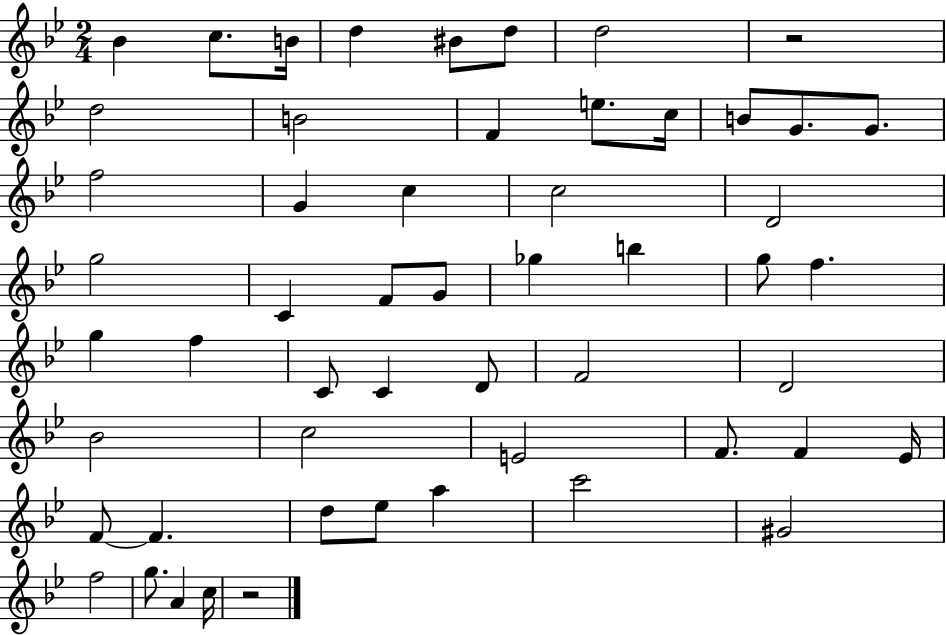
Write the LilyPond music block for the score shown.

{
  \clef treble
  \numericTimeSignature
  \time 2/4
  \key bes \major
  bes'4 c''8. b'16 | d''4 bis'8 d''8 | d''2 | r2 | \break d''2 | b'2 | f'4 e''8. c''16 | b'8 g'8. g'8. | \break f''2 | g'4 c''4 | c''2 | d'2 | \break g''2 | c'4 f'8 g'8 | ges''4 b''4 | g''8 f''4. | \break g''4 f''4 | c'8 c'4 d'8 | f'2 | d'2 | \break bes'2 | c''2 | e'2 | f'8. f'4 ees'16 | \break f'8~ f'4. | d''8 ees''8 a''4 | c'''2 | gis'2 | \break f''2 | g''8. a'4 c''16 | r2 | \bar "|."
}